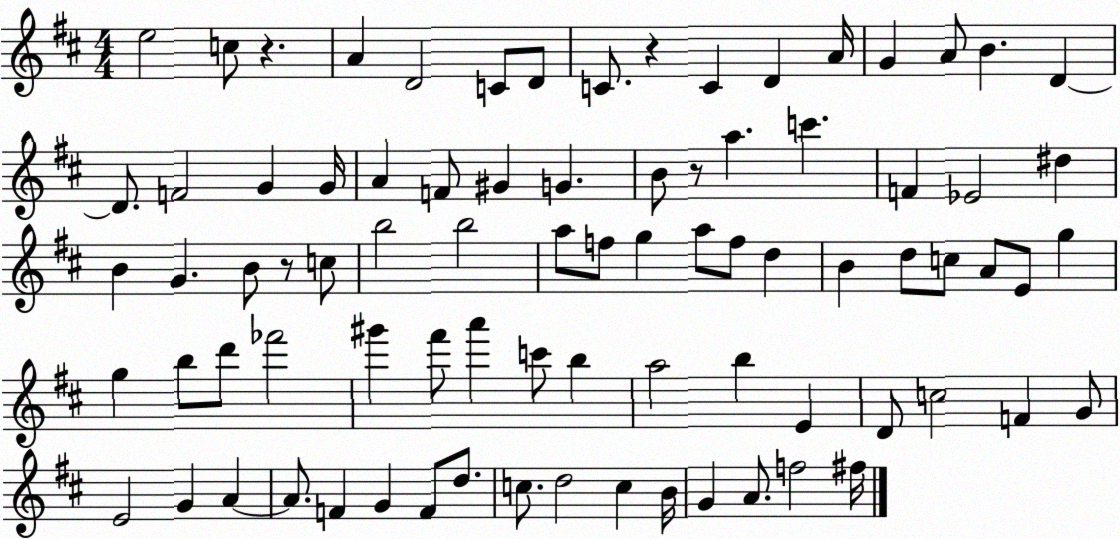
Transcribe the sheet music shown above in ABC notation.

X:1
T:
M:4/4
L:1/8
K:D
e4 =c z3 | A2 D4 =C D | =C3/2 z2 =C2 D2 A/2 | G2 A B3 D2- |
D3/2 =F4 G2 G/2 | A2 =F ^G2 =G3 | B z a3 =c'3 | =F2 _E4 ^d2 |
B2 G3 B z =c | b4 b4 | a =f g2 a =f d2 | B2 d =c A E g2 |
g2 b d' _f'4 | ^g'2 f' a'2 =c' b2 | a4 b2 E2 | D =c4 =F2 G |
E4 G2 A2- | A3/2 =F2 G2 =F d3/2 | =c3/2 d4 =c2 B/2 | G2 A3/2 =f4 ^f/2 |]